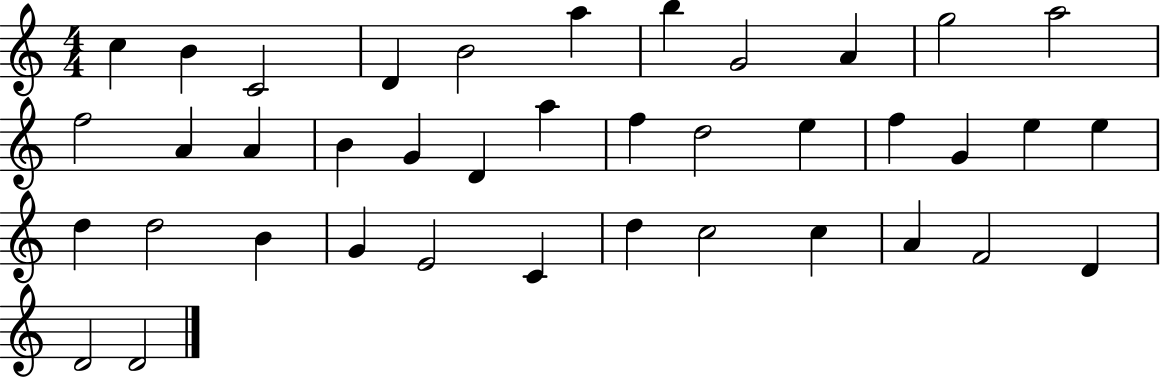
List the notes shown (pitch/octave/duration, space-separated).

C5/q B4/q C4/h D4/q B4/h A5/q B5/q G4/h A4/q G5/h A5/h F5/h A4/q A4/q B4/q G4/q D4/q A5/q F5/q D5/h E5/q F5/q G4/q E5/q E5/q D5/q D5/h B4/q G4/q E4/h C4/q D5/q C5/h C5/q A4/q F4/h D4/q D4/h D4/h